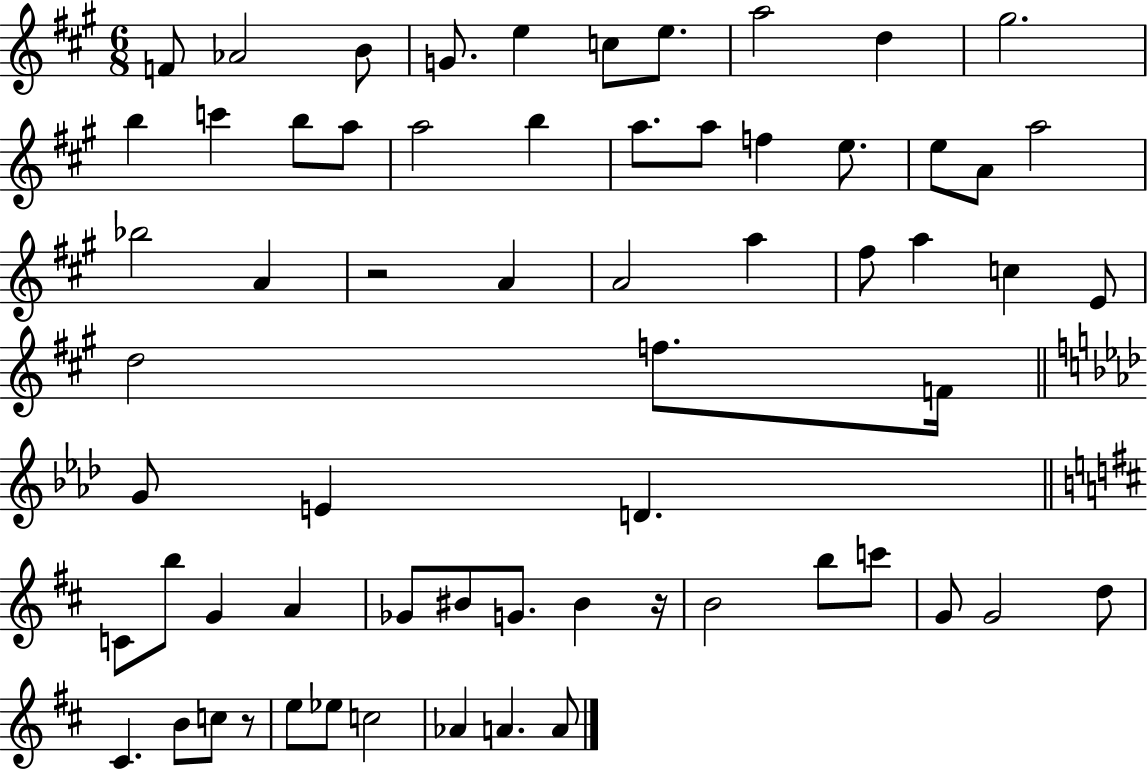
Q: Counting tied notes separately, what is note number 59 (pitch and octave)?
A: Ab4